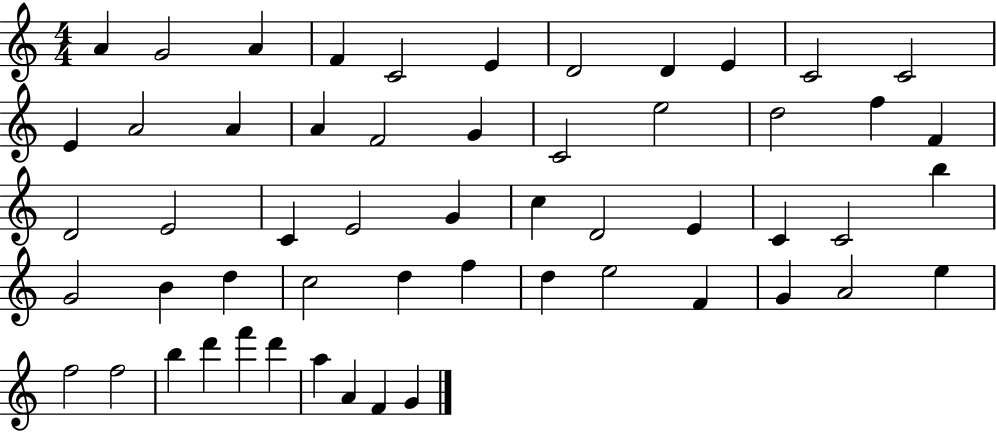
X:1
T:
M:4/4
L:1/8
K:C
A2 G4 A2 | F2 C4 E2 | D4 D2 E2 | C4 C4 |
E2 A4 A2 | A2 F4 G2 | C4 e4 | d4 f2 F2 |
D4 E4 | C2 E4 G2 | c2 D4 E2 | C2 C4 b2 |
G4 B2 d2 | c4 d2 f2 | d2 e4 F2 | G2 A4 e2 |
f4 f4 | b2 d'2 f'2 d'2 | a2 A2 F2 G2 |]